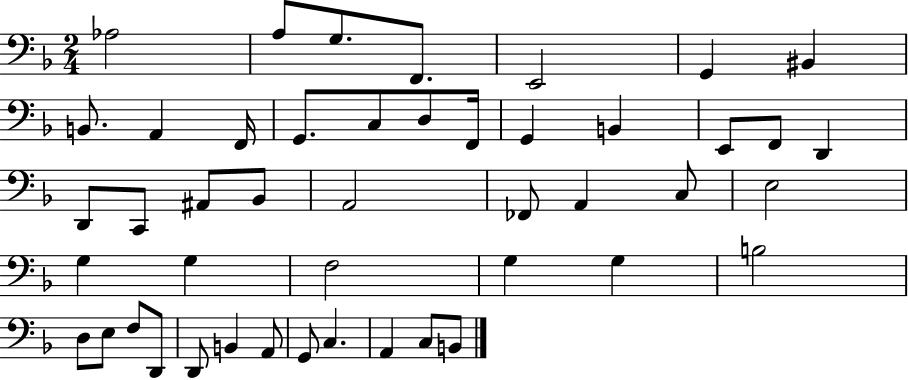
Ab3/h A3/e G3/e. F2/e. E2/h G2/q B#2/q B2/e. A2/q F2/s G2/e. C3/e D3/e F2/s G2/q B2/q E2/e F2/e D2/q D2/e C2/e A#2/e Bb2/e A2/h Fb2/e A2/q C3/e E3/h G3/q G3/q F3/h G3/q G3/q B3/h D3/e E3/e F3/e D2/e D2/e B2/q A2/e G2/e C3/q. A2/q C3/e B2/e